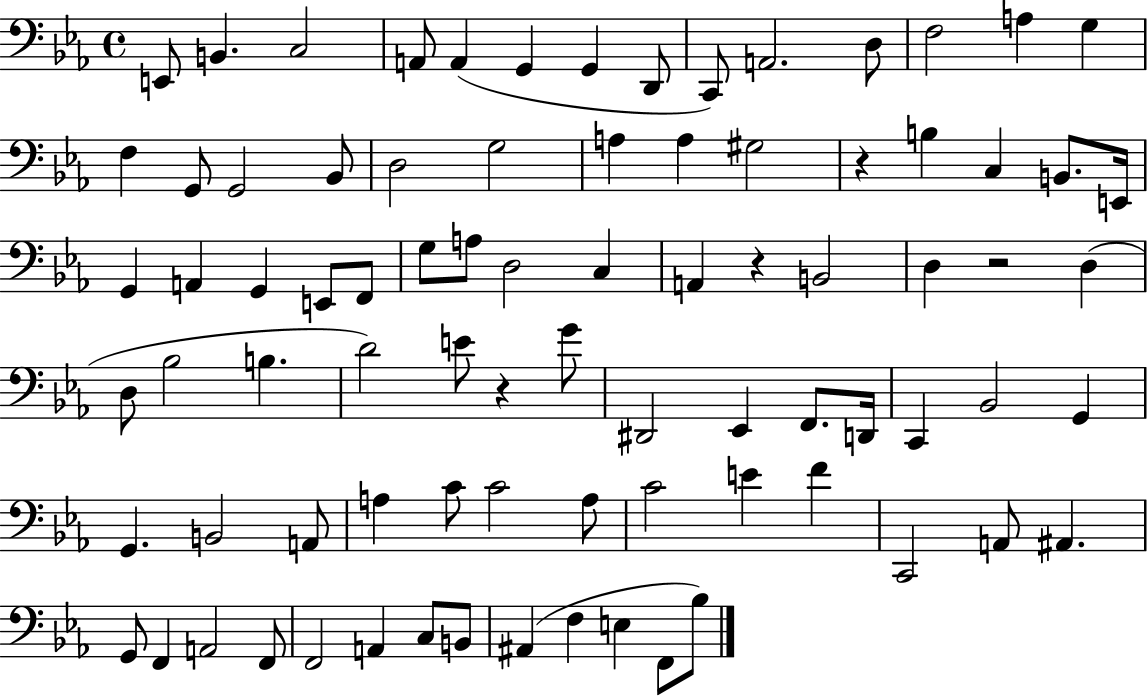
{
  \clef bass
  \time 4/4
  \defaultTimeSignature
  \key ees \major
  e,8 b,4. c2 | a,8 a,4( g,4 g,4 d,8 | c,8) a,2. d8 | f2 a4 g4 | \break f4 g,8 g,2 bes,8 | d2 g2 | a4 a4 gis2 | r4 b4 c4 b,8. e,16 | \break g,4 a,4 g,4 e,8 f,8 | g8 a8 d2 c4 | a,4 r4 b,2 | d4 r2 d4( | \break d8 bes2 b4. | d'2) e'8 r4 g'8 | dis,2 ees,4 f,8. d,16 | c,4 bes,2 g,4 | \break g,4. b,2 a,8 | a4 c'8 c'2 a8 | c'2 e'4 f'4 | c,2 a,8 ais,4. | \break g,8 f,4 a,2 f,8 | f,2 a,4 c8 b,8 | ais,4( f4 e4 f,8 bes8) | \bar "|."
}